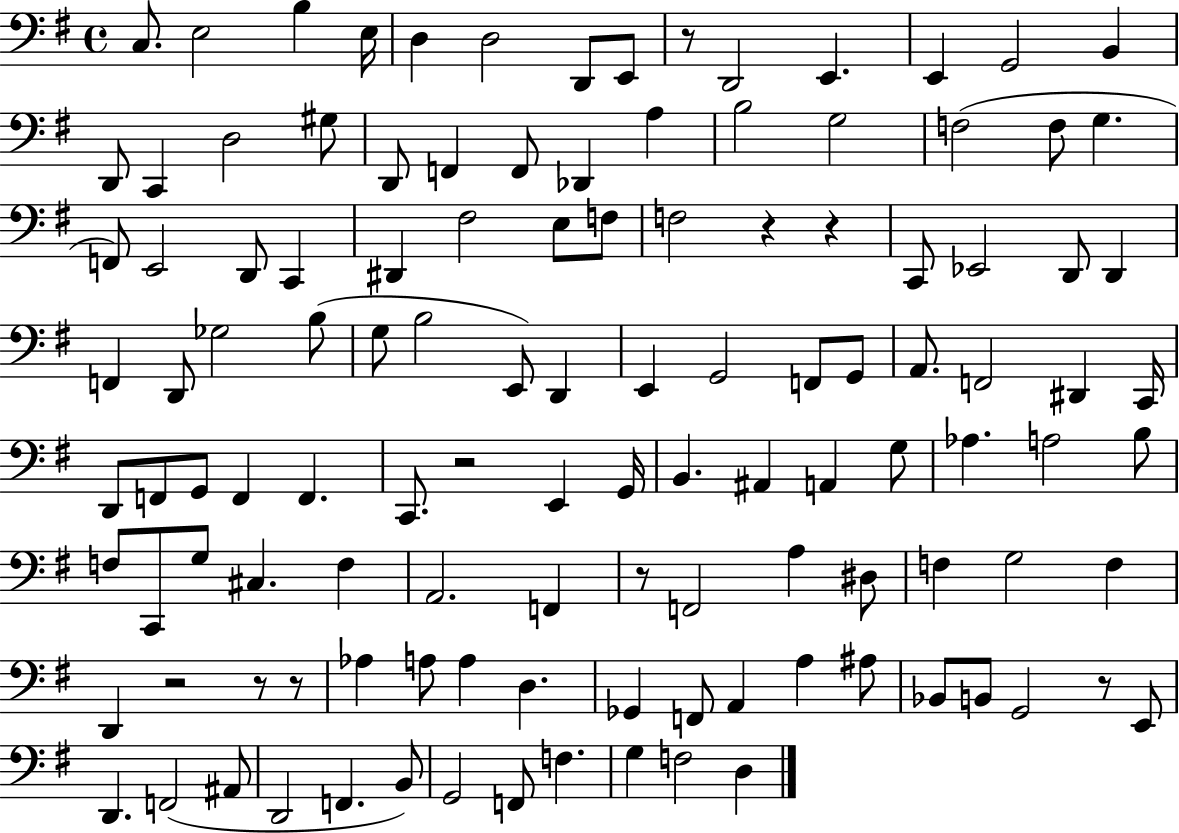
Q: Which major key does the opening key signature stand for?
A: G major